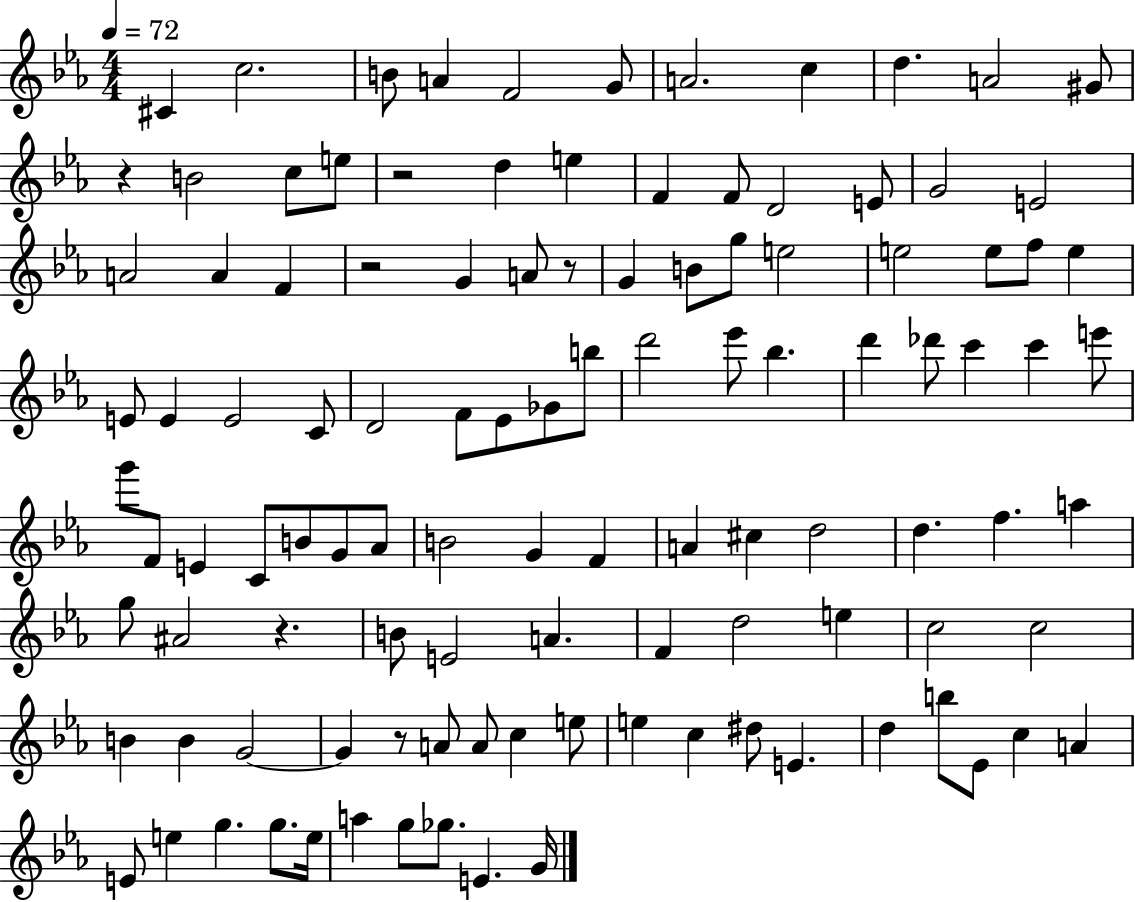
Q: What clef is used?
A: treble